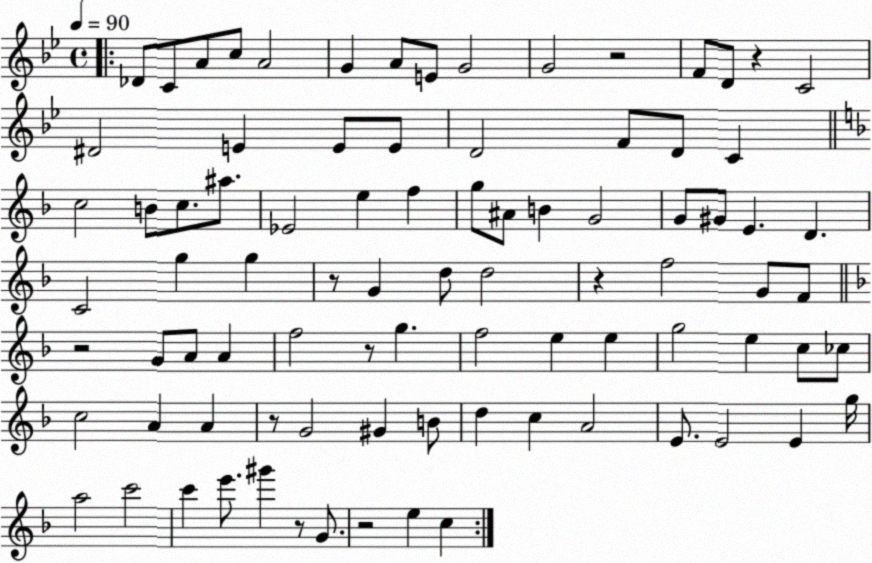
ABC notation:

X:1
T:
M:C
L:1/8
Q:1/4=90
K:Bb
|: _D C A c A4 | G2 A =E G4 | G4 z4 | F D z2 C4 |
^D4 =E2 =E =E | D4 F D C2 ||
K:Dm
c4 =B c3/2 ^a3/2 | _E4 =e2 f2 | g ^A =B2 G4 | G ^G E3 D3 |
C4 g2 g2 | z G2 d d4 | z2 f4 G F ||
K:F
z4 G A A2 | f4 z g3 | f4 e2 e2 | g4 e2 c _c |
c4 A2 A2 | z G4 ^G2 =B | d2 c2 A4 | E3/2 E4 E2 g/2 |
a4 c'4 | c'2 e'3/2 ^g'2 z =G3/2 | z4 e2 c2 :|